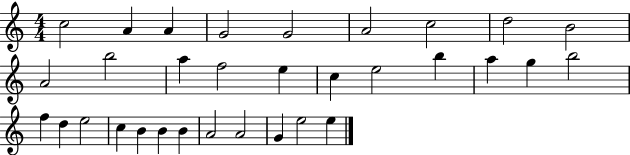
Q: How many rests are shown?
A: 0